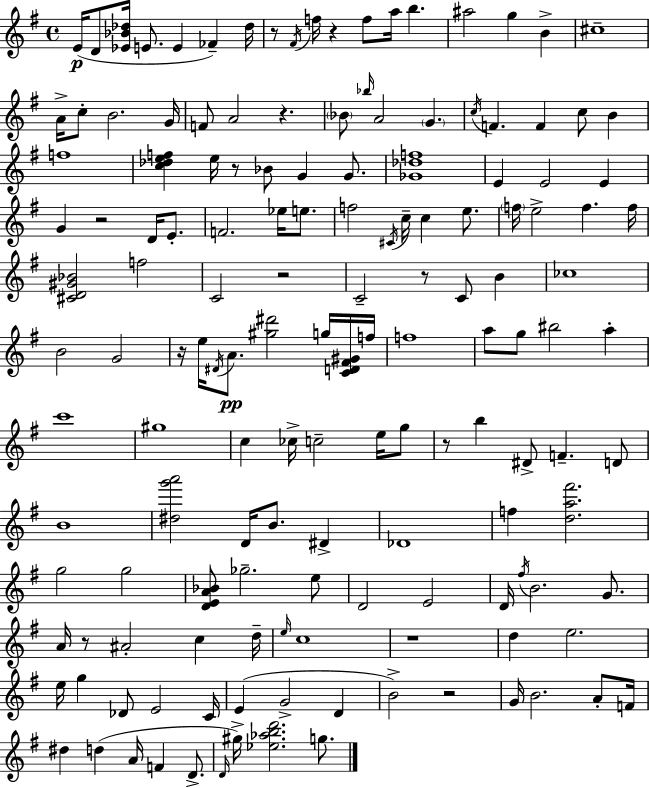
X:1
T:
M:C
L:1/8
K:Em
(!p!E/2 D [_E_B_d]/2 =E3/2 =E2 !tenuto!_F2) _d/2 | z {/F/2} =f/2 z2 =f a/2 b3 | ^a4 g2 !accent!B2 | !tenuto!^c8 |
!accent!A/2 .c B6 G/2 | =F A4 z3 | _B {_b/2} A4 G3 | {/c/2} =F3 =F2 c B2 |
=f8 | [c_de=f]2 e/2 z _B G2 G3/2 | [_G_d=f]8 | E2 E4 E2 |
G2 z4 D/2 .E3/2 | =F6 _e/2 =e3/2 | =f4 {/^C/2} !tenuto!=c/2 =c2 e3/2 | =f/2 !accent!e4 =f3 =f/2 |
[^CD^G_B]4 =f4 | C4 z4 | !tenuto!C4 z C B2 | _c8 |
B4 G4 | z/2 e/2 {/^D/2} !pp!A3/2 [^g^d']4 =g/2 [C=DF^G]/2 =f/2 | =f8 | a g ^b4 .a2 |
c'8 | ^g8 | c2 !accent!_c/2 !tenuto!=c4 e/2 g | z b2 !accent!^D !tenuto!=F3 =D |
B8 | [^dg'a']4 =D/2 B3/2 !accent!^D2 | _D8 | =f2 [da^f']6 |
g4 g4 | [DEA_B] !tenuto!_g6 e | D4 E4 | D/2 {/f/2} B6 G3/2 |
A/2 z .^A4 c2 !tenuto!d/2 | {e/2} c8 | z8 | d2 e6 |
e/2 g2 _D E4 C/2 | (E2 !accent!G4 D2 | !accent!B4) z4 | G/2 B6 .A =F/2 |
^d2 (=d2 A/2 =F2 !accent!=D3/2 | {D/2} !accent!^g/2) [_e_abd']6 =g3/2 |]